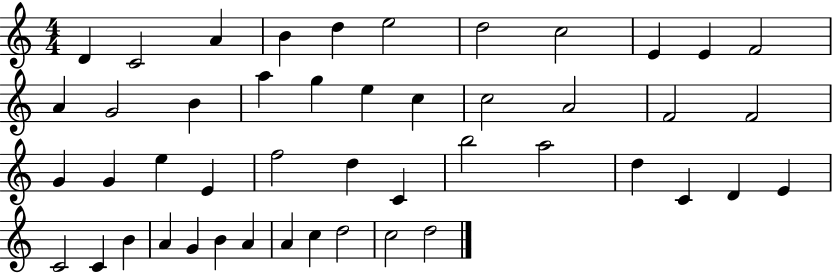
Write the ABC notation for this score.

X:1
T:
M:4/4
L:1/8
K:C
D2 C4 A2 | B2 d2 e4 | d4 c4 | E2 E2 F4 |
A2 G4 B2 | a2 g2 e2 c2 | c4 A4 | F4 F4 |
G2 G2 e2 E2 | f4 d2 C2 | b4 a4 | d2 C2 D2 E2 |
C4 C2 B2 | A2 G2 B2 A2 | A2 c2 d4 | c4 d4 |]